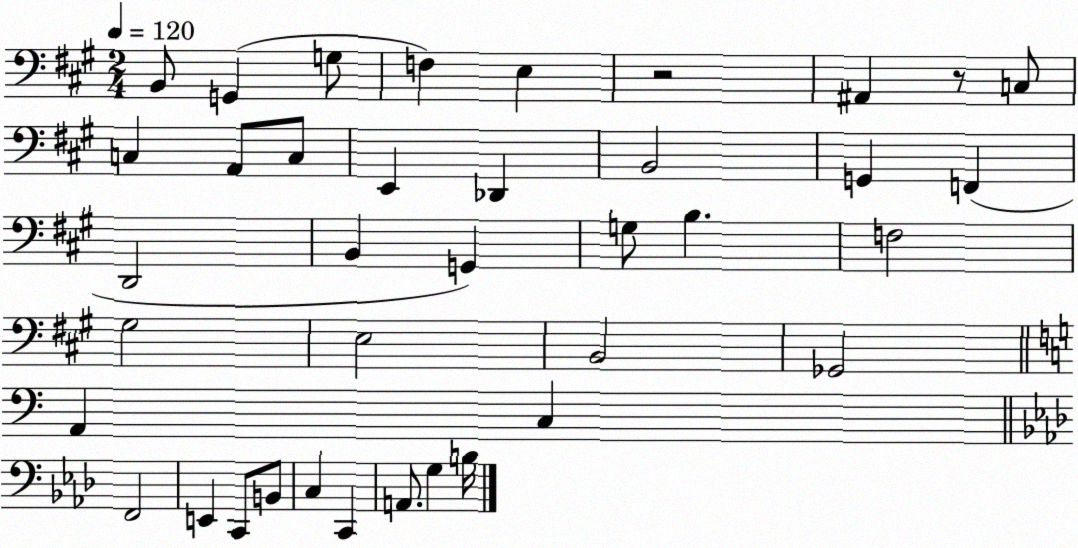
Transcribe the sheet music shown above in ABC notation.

X:1
T:
M:2/4
L:1/8
Q:1/4=120
K:A clef=bass
B,, (=G,,2 =G, | =F,2) E,2 | z4 | ^A,,2 z =C, |
=C,2 A,, =C, | E,,2 _D,,2 | B,,4 | =G,,2 (=F,,2 |
D,,4 | B,,2 =G,,2) | =G, B,3 | =F,4 |
G,4 | E,4 | B,,4 | _G,,4 ||
K:Am clef=bass
A,,2 C,2 ||
K:Ab clef=bass
F,,4 | =E,,2 C,, =B,, | C,2 C,,2 | =A,,3/2 G,2 =B,/2 |]